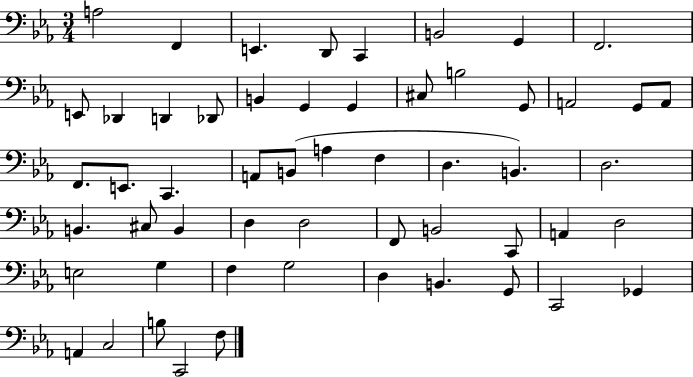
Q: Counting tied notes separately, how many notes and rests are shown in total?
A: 55